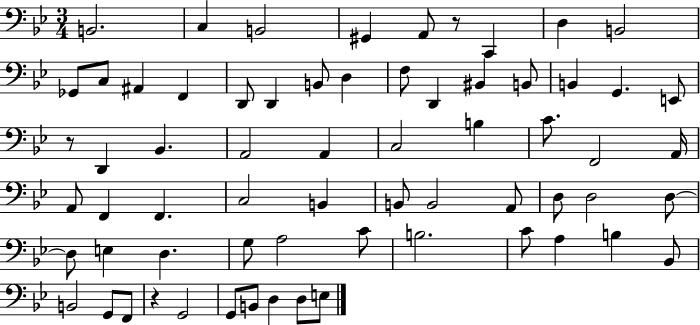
{
  \clef bass
  \numericTimeSignature
  \time 3/4
  \key bes \major
  b,2. | c4 b,2 | gis,4 a,8 r8 c,4 | d4 b,2 | \break ges,8 c8 ais,4 f,4 | d,8 d,4 b,8 d4 | f8 d,4 bis,4 b,8 | b,4 g,4. e,8 | \break r8 d,4 bes,4. | a,2 a,4 | c2 b4 | c'8. f,2 a,16 | \break a,8 f,4 f,4. | c2 b,4 | b,8 b,2 a,8 | d8 d2 d8~ | \break d8 e4 d4. | g8 a2 c'8 | b2. | c'8 a4 b4 bes,8 | \break b,2 g,8 f,8 | r4 g,2 | g,8 b,8 d4 d8 e8 | \bar "|."
}